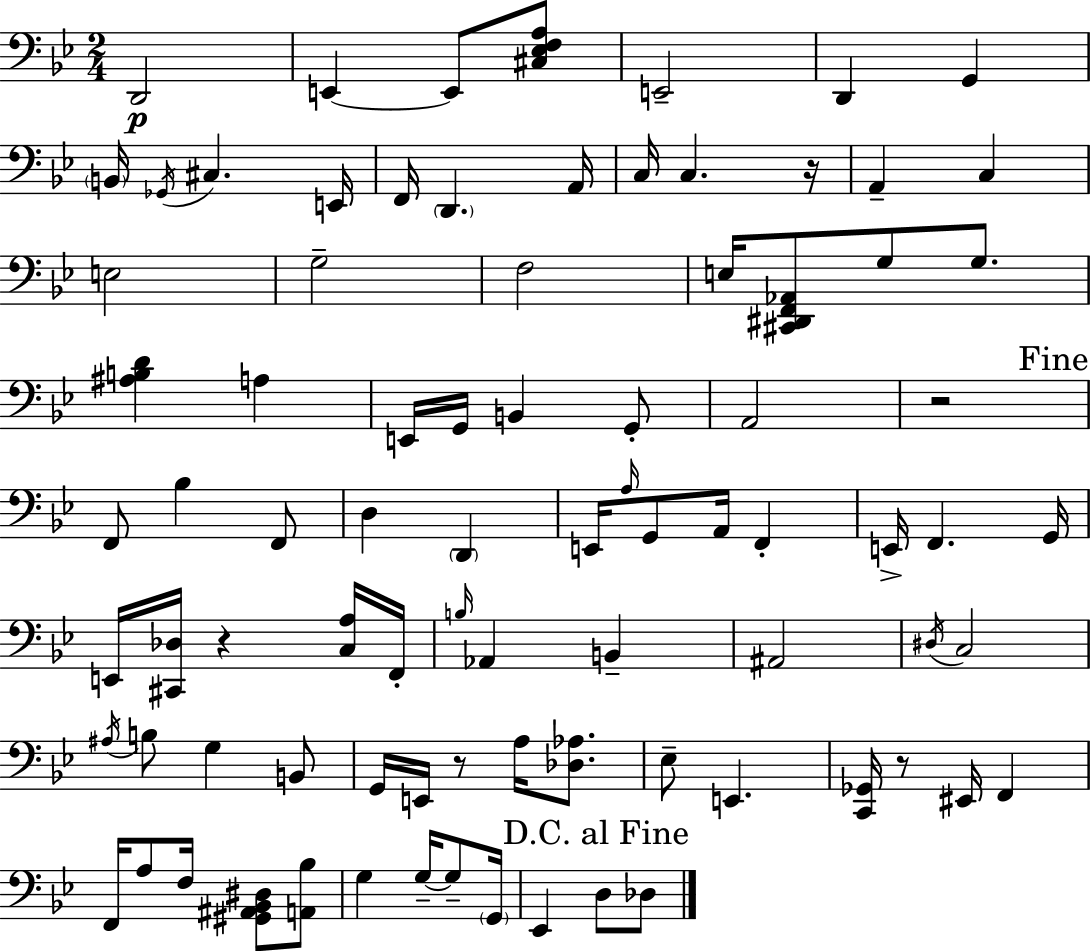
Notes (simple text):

D2/h E2/q E2/e [C#3,Eb3,F3,A3]/e E2/h D2/q G2/q B2/s {Gb2/s} C#3/q. E2/s F2/s D2/q. A2/s C3/s C3/q. R/s A2/q C3/q E3/h G3/h F3/h E3/s [C#2,D#2,F2,Ab2]/e G3/e G3/e. [A#3,B3,D4]/q A3/q E2/s G2/s B2/q G2/e A2/h R/h F2/e Bb3/q F2/e D3/q D2/q E2/s {A3/s} G2/e A2/s F2/q E2/s F2/q. G2/s E2/s [C#2,Db3]/s R/q [C3,A3]/s F2/s {B3/s} Ab2/q B2/q A#2/h {D#3/s} C3/h {A#3/s} B3/e G3/q B2/e G2/s E2/s R/e A3/s [Db3,Ab3]/e. Eb3/e E2/q. [C2,Gb2]/s R/e E#2/s F2/q F2/s A3/e F3/s [G#2,A#2,Bb2,D#3]/e [A2,Bb3]/e G3/q G3/s G3/e G2/s Eb2/q D3/e Db3/e